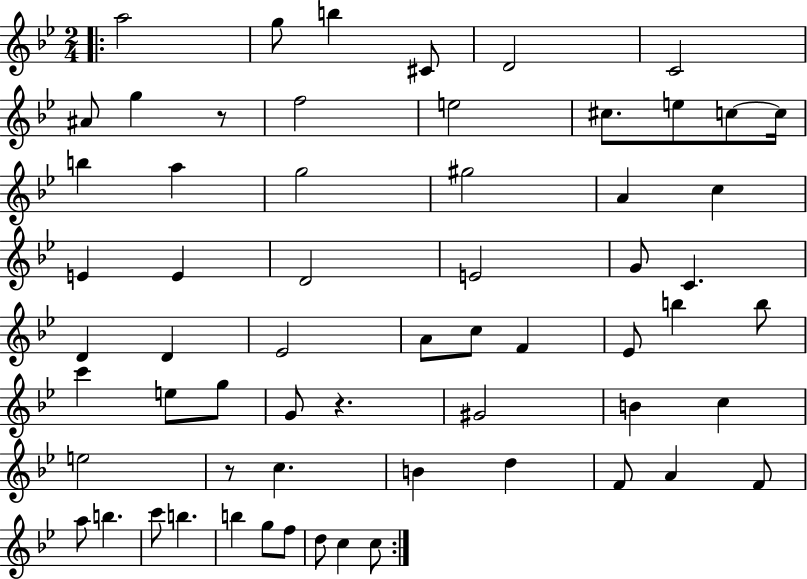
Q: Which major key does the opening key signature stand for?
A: Bb major